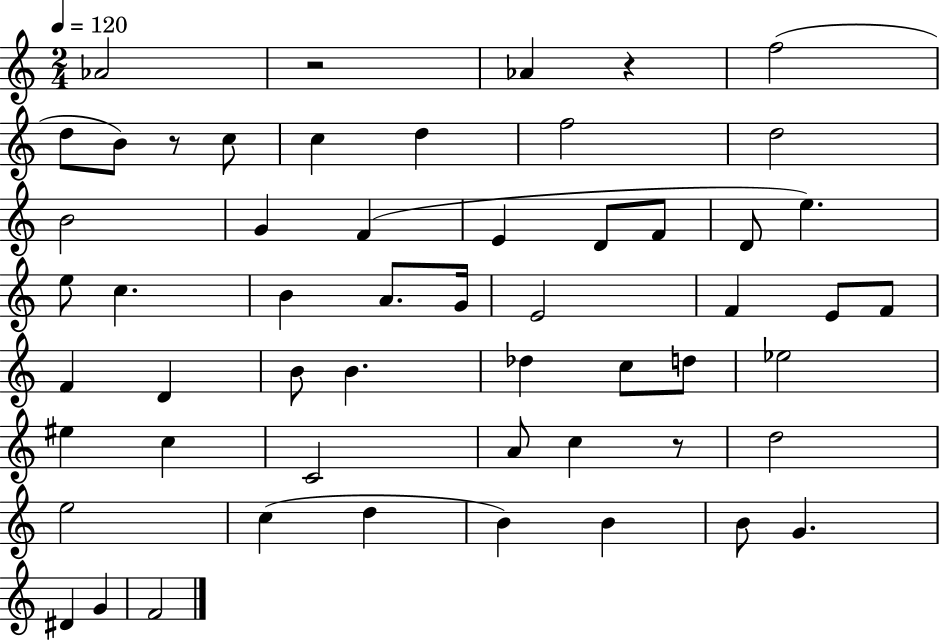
{
  \clef treble
  \numericTimeSignature
  \time 2/4
  \key c \major
  \tempo 4 = 120
  aes'2 | r2 | aes'4 r4 | f''2( | \break d''8 b'8) r8 c''8 | c''4 d''4 | f''2 | d''2 | \break b'2 | g'4 f'4( | e'4 d'8 f'8 | d'8 e''4.) | \break e''8 c''4. | b'4 a'8. g'16 | e'2 | f'4 e'8 f'8 | \break f'4 d'4 | b'8 b'4. | des''4 c''8 d''8 | ees''2 | \break eis''4 c''4 | c'2 | a'8 c''4 r8 | d''2 | \break e''2 | c''4( d''4 | b'4) b'4 | b'8 g'4. | \break dis'4 g'4 | f'2 | \bar "|."
}